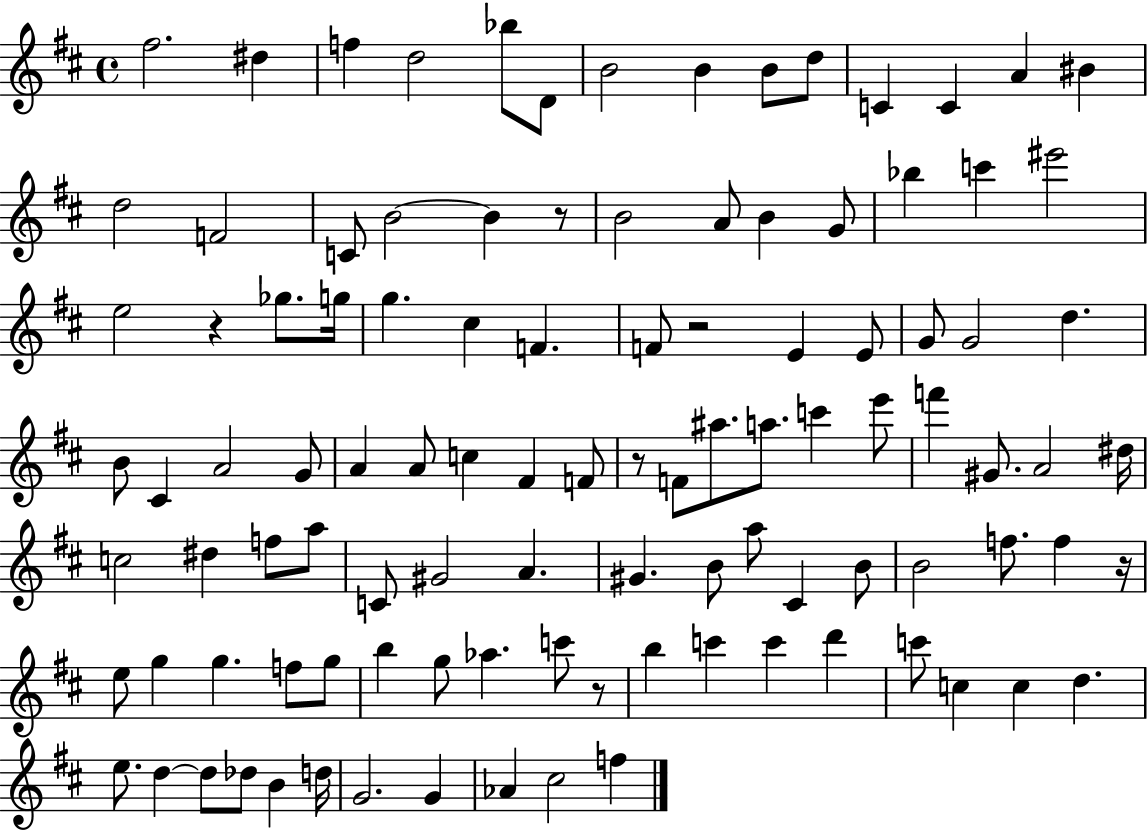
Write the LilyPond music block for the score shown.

{
  \clef treble
  \time 4/4
  \defaultTimeSignature
  \key d \major
  fis''2. dis''4 | f''4 d''2 bes''8 d'8 | b'2 b'4 b'8 d''8 | c'4 c'4 a'4 bis'4 | \break d''2 f'2 | c'8 b'2~ b'4 r8 | b'2 a'8 b'4 g'8 | bes''4 c'''4 eis'''2 | \break e''2 r4 ges''8. g''16 | g''4. cis''4 f'4. | f'8 r2 e'4 e'8 | g'8 g'2 d''4. | \break b'8 cis'4 a'2 g'8 | a'4 a'8 c''4 fis'4 f'8 | r8 f'8 ais''8. a''8. c'''4 e'''8 | f'''4 gis'8. a'2 dis''16 | \break c''2 dis''4 f''8 a''8 | c'8 gis'2 a'4. | gis'4. b'8 a''8 cis'4 b'8 | b'2 f''8. f''4 r16 | \break e''8 g''4 g''4. f''8 g''8 | b''4 g''8 aes''4. c'''8 r8 | b''4 c'''4 c'''4 d'''4 | c'''8 c''4 c''4 d''4. | \break e''8. d''4~ d''8 des''8 b'4 d''16 | g'2. g'4 | aes'4 cis''2 f''4 | \bar "|."
}